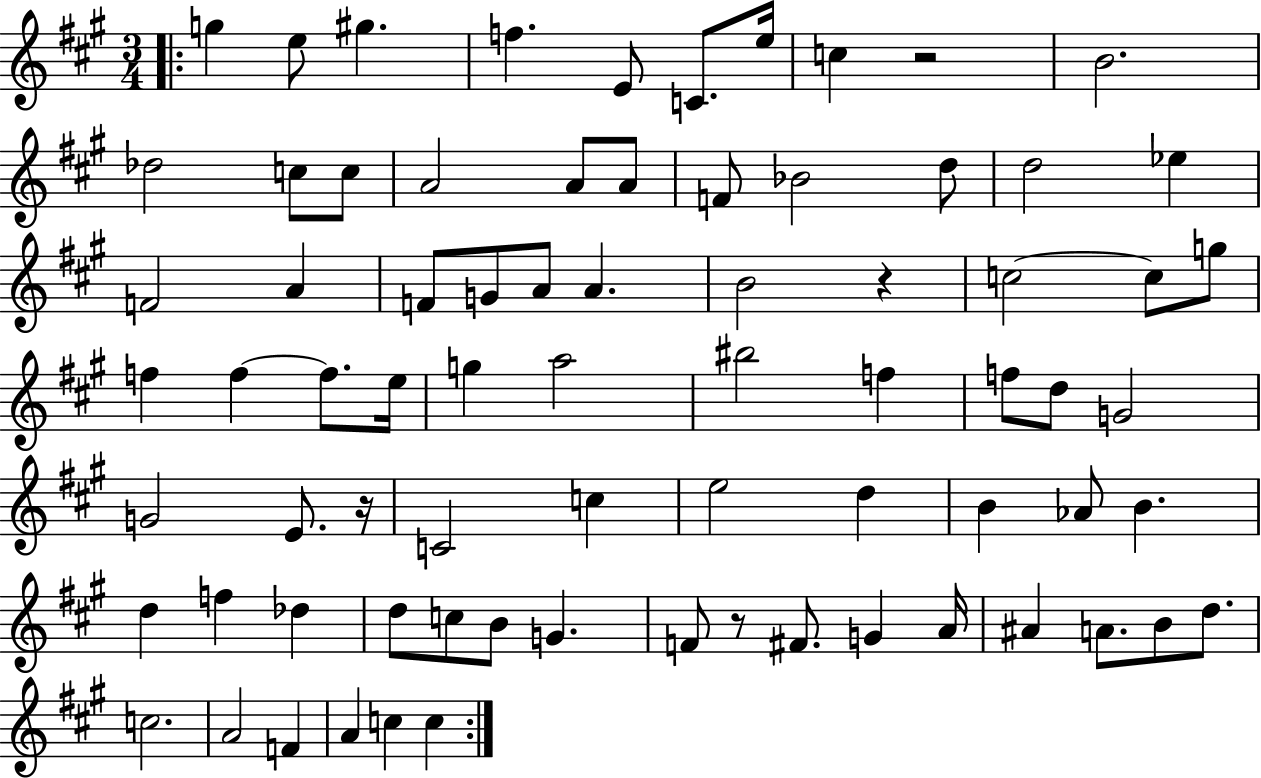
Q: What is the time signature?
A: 3/4